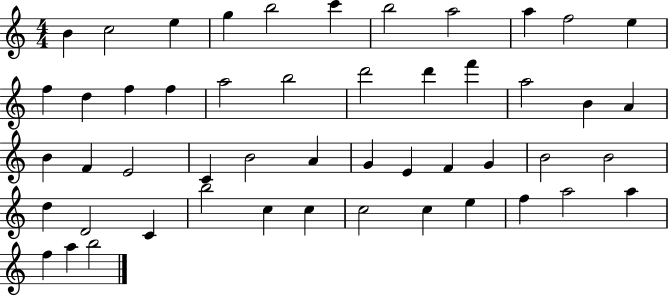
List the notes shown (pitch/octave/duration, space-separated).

B4/q C5/h E5/q G5/q B5/h C6/q B5/h A5/h A5/q F5/h E5/q F5/q D5/q F5/q F5/q A5/h B5/h D6/h D6/q F6/q A5/h B4/q A4/q B4/q F4/q E4/h C4/q B4/h A4/q G4/q E4/q F4/q G4/q B4/h B4/h D5/q D4/h C4/q B5/h C5/q C5/q C5/h C5/q E5/q F5/q A5/h A5/q F5/q A5/q B5/h